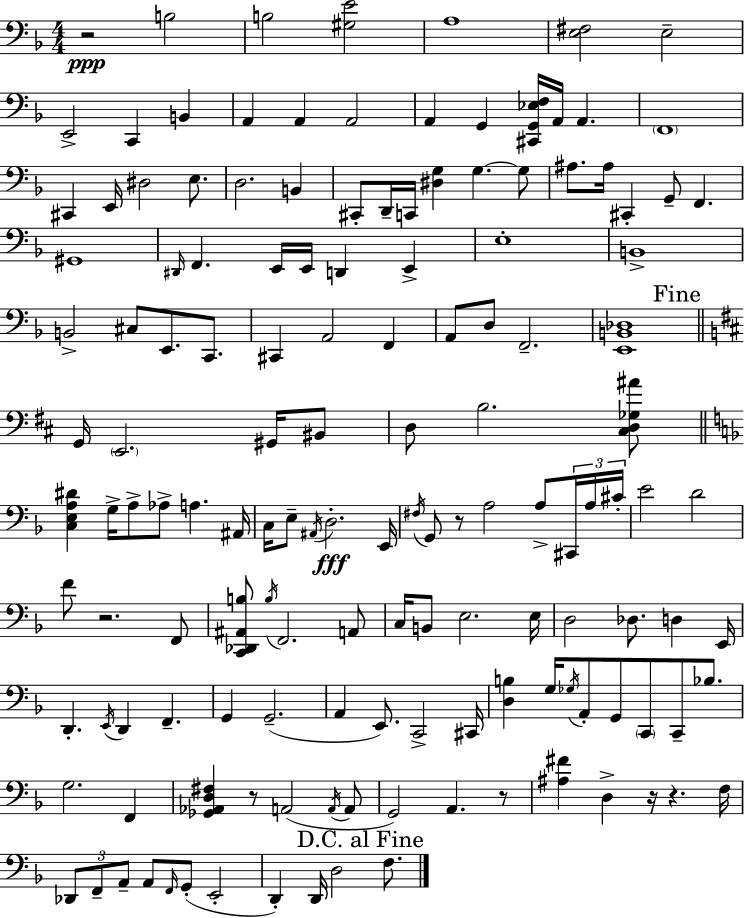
{
  \clef bass
  \numericTimeSignature
  \time 4/4
  \key d \minor
  r2\ppp b2 | b2 <gis e'>2 | a1 | <e fis>2 e2-- | \break e,2-> c,4 b,4 | a,4 a,4 a,2 | a,4 g,4 <cis, g, ees f>16 a,16 a,4. | \parenthesize f,1 | \break cis,4 e,16 dis2 e8. | d2. b,4 | cis,8-. d,16-- c,16 <dis g>4 g4.~ g8 | ais8. ais16 cis,4-. g,8-- f,4. | \break gis,1 | \grace { dis,16 } f,4. e,16 e,16 d,4 e,4-> | e1-. | b,1-> | \break b,2-> cis8 e,8. c,8. | cis,4 a,2 f,4 | a,8 d8 f,2.-- | <e, b, des>1 | \break \once \override Score.RehearsalMark.break-visibility = #begin-of-line-invisible \once \override Score.RehearsalMark.self-alignment-X = #RIGHT \mark "Fine" \bar "||" \break \key d \major g,16 \parenthesize e,2. gis,16 bis,8 | d8 b2. <cis d ges ais'>8 | \bar "||" \break \key f \major <c e a dis'>4 g16-> a8-> aes8-> a4. ais,16 | c16 e8-- \acciaccatura { ais,16 }\fff d2.-. e,16 | \acciaccatura { fis16 } g,8 r8 a2 a8-> \tuplet 3/2 { cis,16 a16 cis'16-. } | e'2 d'2 | \break f'8 r2. f,8 | <c, des, ais, b>8 \acciaccatura { b16 } f,2. a,8 | c16 b,8 e2. e16 | d2 des8. d4 e,16 | \break d,4.-. \acciaccatura { e,16 } d,4 f,4.-- | g,4 g,2.--( | a,4 e,8.) c,2-> cis,16 | <d b>4 g16 \acciaccatura { ges16 } a,8-. g,8 \parenthesize c,8 c,8-- bes8. | \break g2. f,4 | <ges, aes, d fis>4 r8 a,2( \acciaccatura { a,16 } a,8 | g,2) a,4. r8 | <ais fis'>4 d4-> r16 r4. f16 | \break \tuplet 3/2 { des,8 f,8-- a,8-- } a,8 \grace { f,16 } g,8-.( e,2-. | d,4-.) d,16 d2 f8. | \once \override Score.RehearsalMark.break-visibility = #begin-of-line-invisible \once \override Score.RehearsalMark.self-alignment-X = #RIGHT \mark "D.C. al Fine" \bar "|."
}